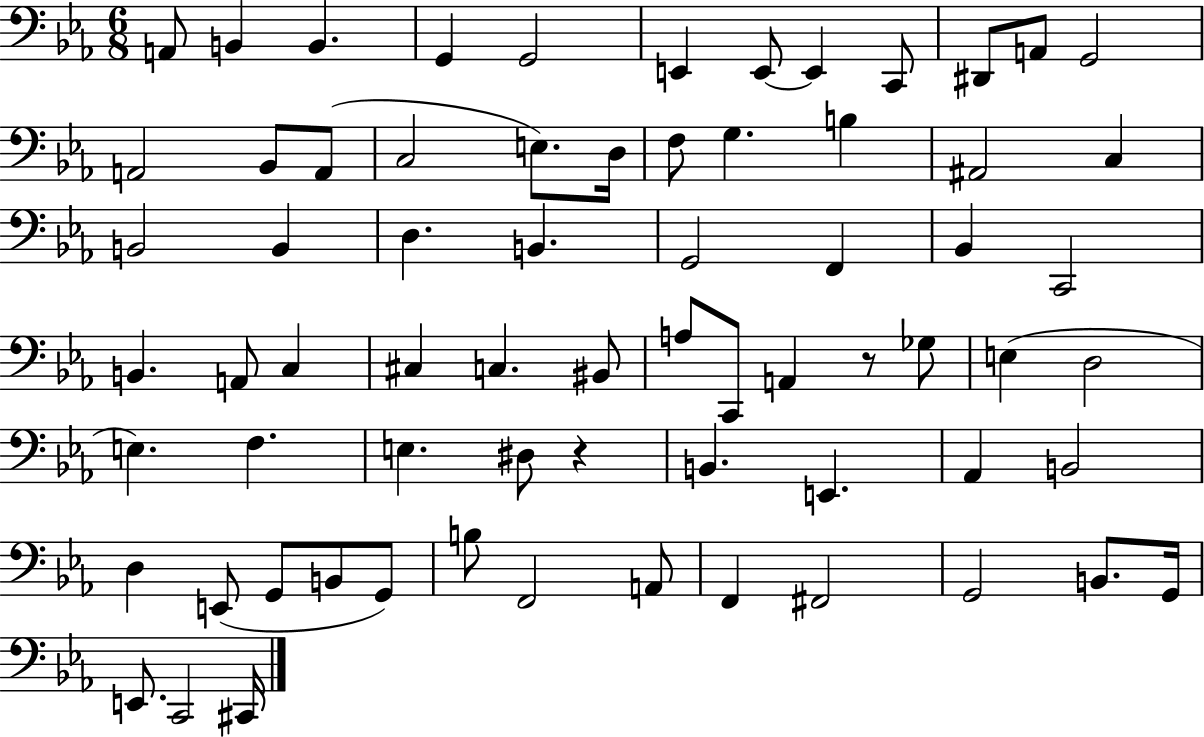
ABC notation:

X:1
T:
M:6/8
L:1/8
K:Eb clef=bass
=A,, =B,,2 =B,,3 | G,,2 G,,4 | =E,,2 =E,,- =E,,2 C,, | ^D,, =A,, G,,4 |
=A,,4 B,, (=A,, | C,4 =E,3/2) D,/2 | F, G,3 =B,2 | ^A,,4 C,2 |
=B,,4 =B,,2 | D,3 =B,,3 | G,,4 F,,2 | B,,2 C,,4 |
=B,,3 =A,, C,2 | ^C,2 =C,3 ^B,, | =A, C,, =A,,2 z _G, | (=E,2 D,4 |
=E,3) F,3 | =E,3 ^D, z2 | =B,,3 =E,,3 | A,,2 =B,,4 |
D,2 (=E,, G,, =B,, G,,) | =B, F,,4 =A,, | F,,2 ^F,,4 | G,,4 =B,,3/2 G,,/2 |
=E,,3/2 C,,4 ^C,,/2 |]